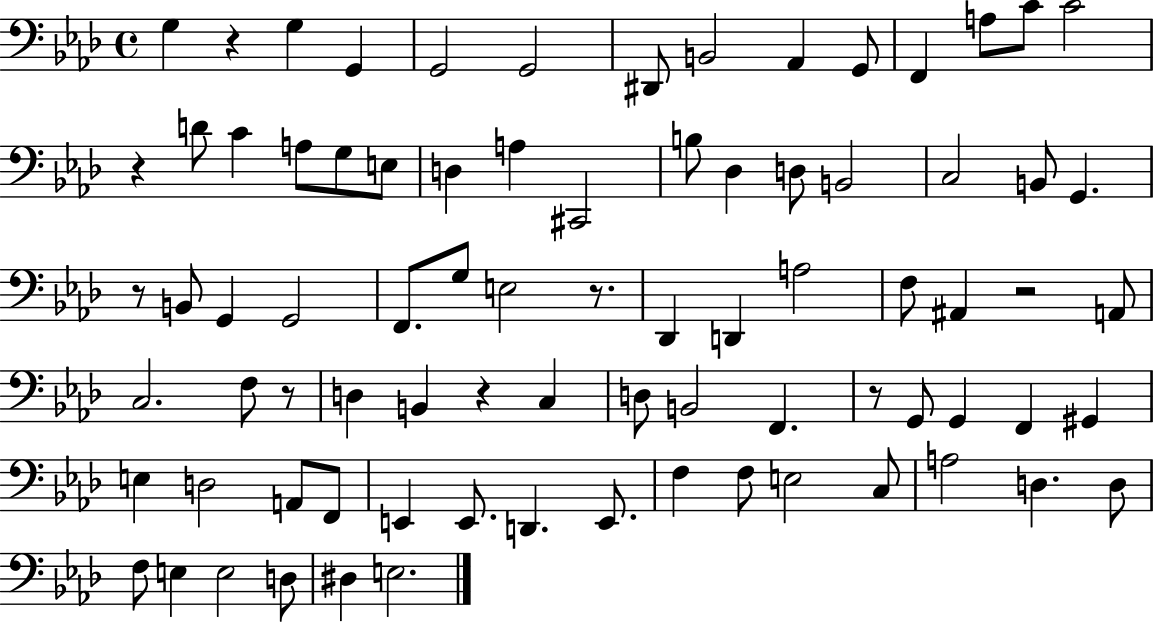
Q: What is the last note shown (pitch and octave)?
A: E3